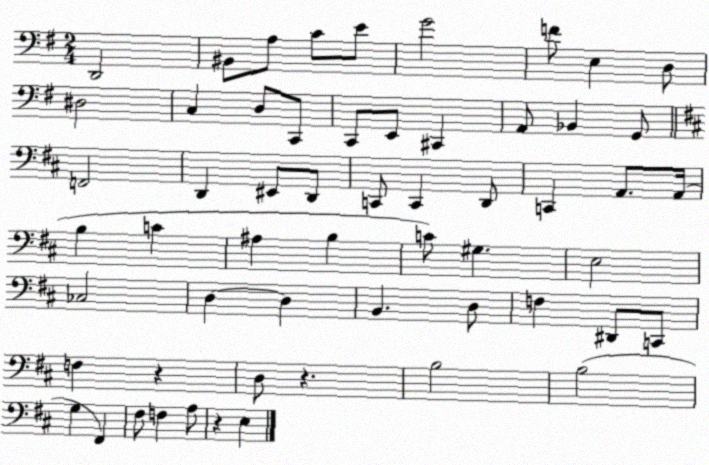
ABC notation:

X:1
T:
M:2/4
L:1/8
K:G clef=bass
D,,4 | ^B,, A, C E | G4 | =F E,2 D, |
^D,4 | C,2 D, C,, | C,, E,, ^C,,2 | A,, _B,,2 G,, ||
K:D clef=bass
=F,,4 | D,,2 ^E,, D,, | =C,, =C,,2 D,, | =C,,2 A,,3/2 (A,,/2 |
B,2 =C2 | ^A,2 B,2 | =C) ^G,3 | E,4 |
_C,4 | D,2- D,2 | B,,3 D, | =F,2 ^D,, =C,, |
=F,2 z2 | D, z3 | B,4 | (B,4 |
G,2 F,,2) | F, =F,2 A, | z2 E,2 |]